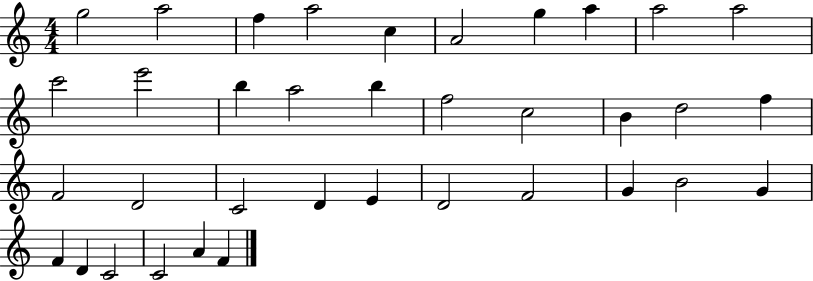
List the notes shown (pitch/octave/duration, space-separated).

G5/h A5/h F5/q A5/h C5/q A4/h G5/q A5/q A5/h A5/h C6/h E6/h B5/q A5/h B5/q F5/h C5/h B4/q D5/h F5/q F4/h D4/h C4/h D4/q E4/q D4/h F4/h G4/q B4/h G4/q F4/q D4/q C4/h C4/h A4/q F4/q